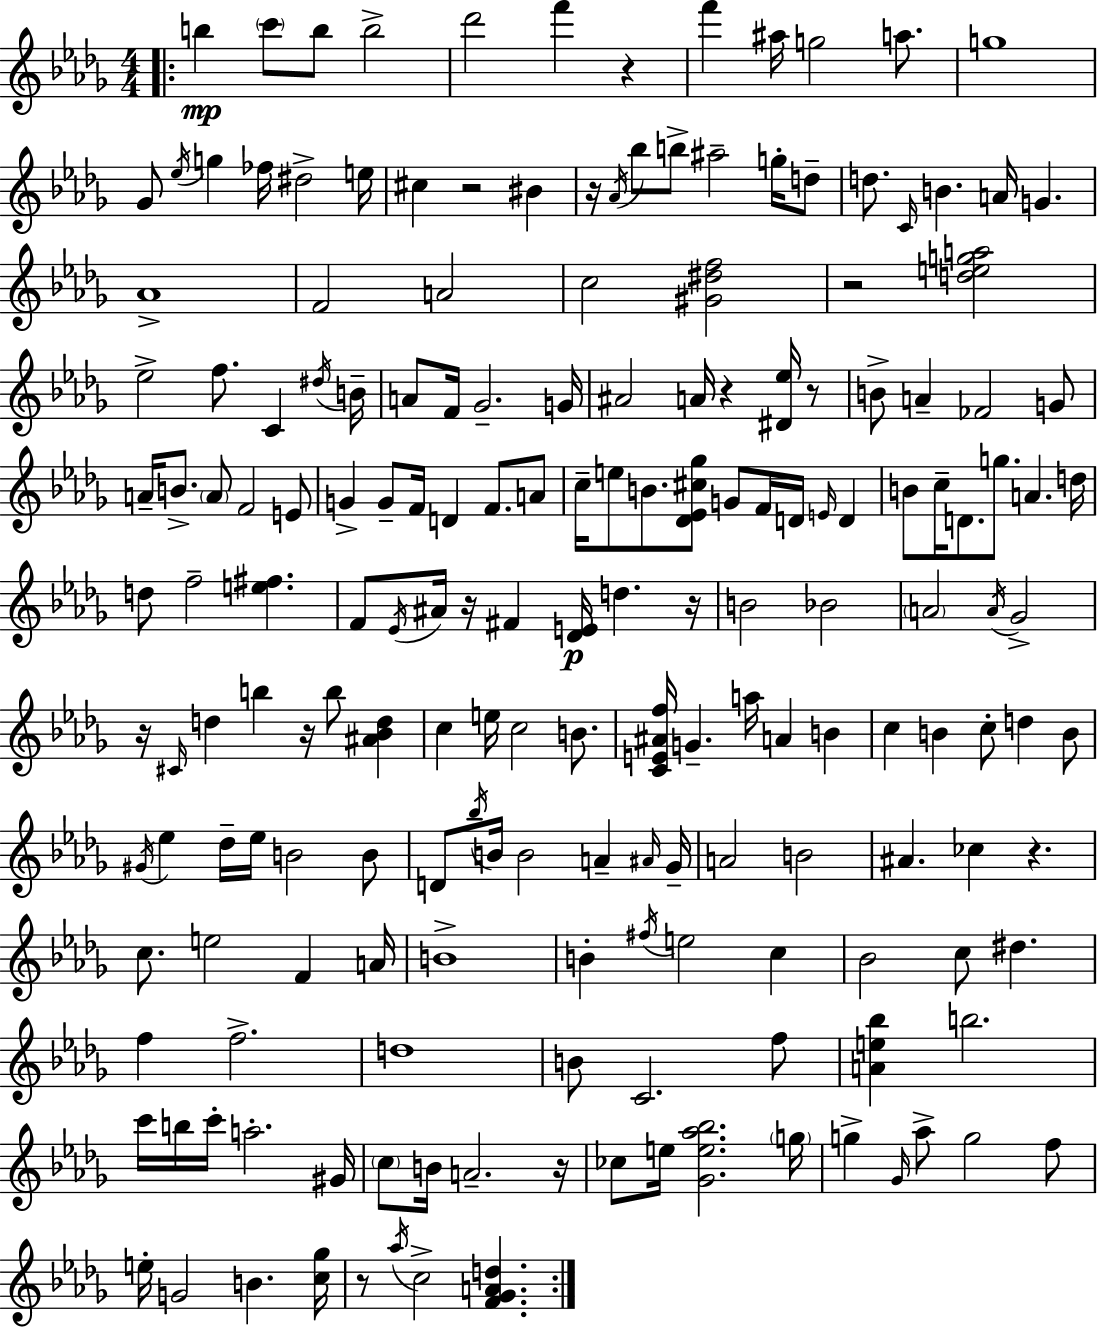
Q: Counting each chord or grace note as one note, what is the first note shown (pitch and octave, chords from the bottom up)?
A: B5